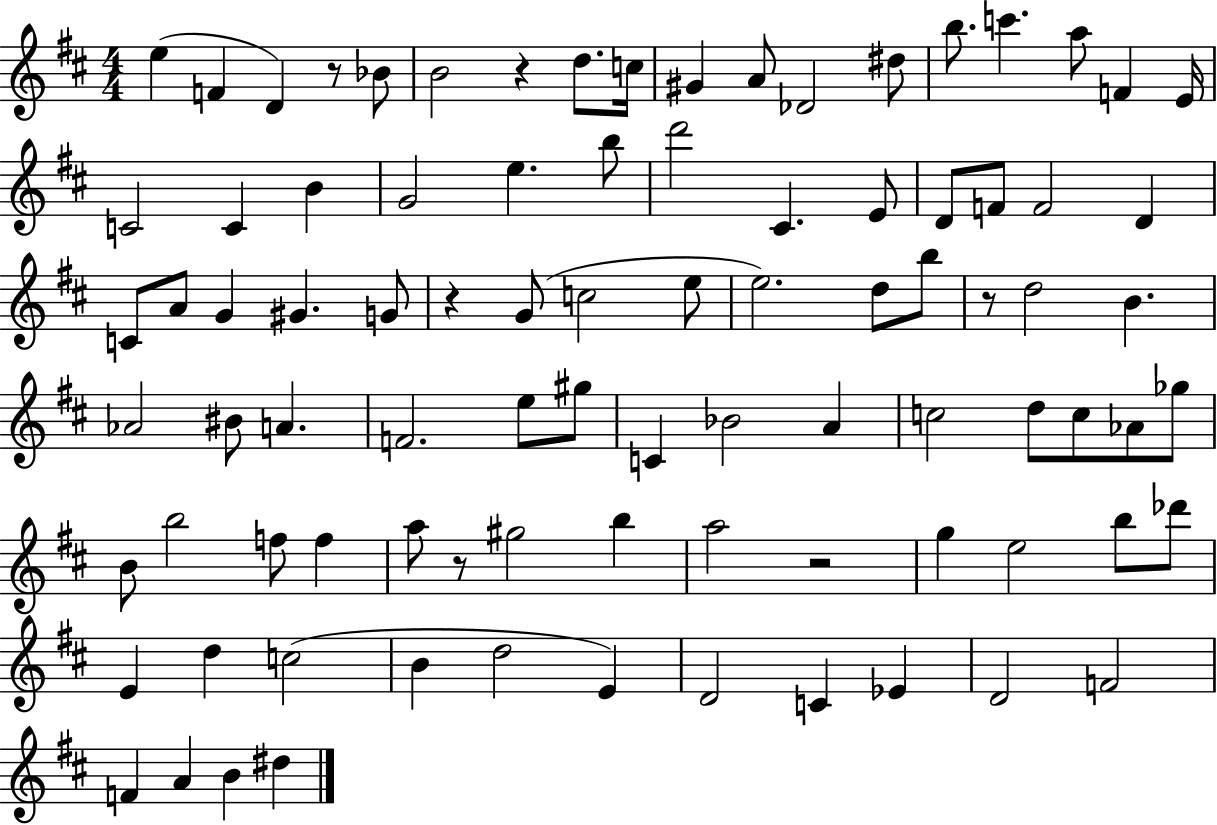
{
  \clef treble
  \numericTimeSignature
  \time 4/4
  \key d \major
  e''4( f'4 d'4) r8 bes'8 | b'2 r4 d''8. c''16 | gis'4 a'8 des'2 dis''8 | b''8. c'''4. a''8 f'4 e'16 | \break c'2 c'4 b'4 | g'2 e''4. b''8 | d'''2 cis'4. e'8 | d'8 f'8 f'2 d'4 | \break c'8 a'8 g'4 gis'4. g'8 | r4 g'8( c''2 e''8 | e''2.) d''8 b''8 | r8 d''2 b'4. | \break aes'2 bis'8 a'4. | f'2. e''8 gis''8 | c'4 bes'2 a'4 | c''2 d''8 c''8 aes'8 ges''8 | \break b'8 b''2 f''8 f''4 | a''8 r8 gis''2 b''4 | a''2 r2 | g''4 e''2 b''8 des'''8 | \break e'4 d''4 c''2( | b'4 d''2 e'4) | d'2 c'4 ees'4 | d'2 f'2 | \break f'4 a'4 b'4 dis''4 | \bar "|."
}